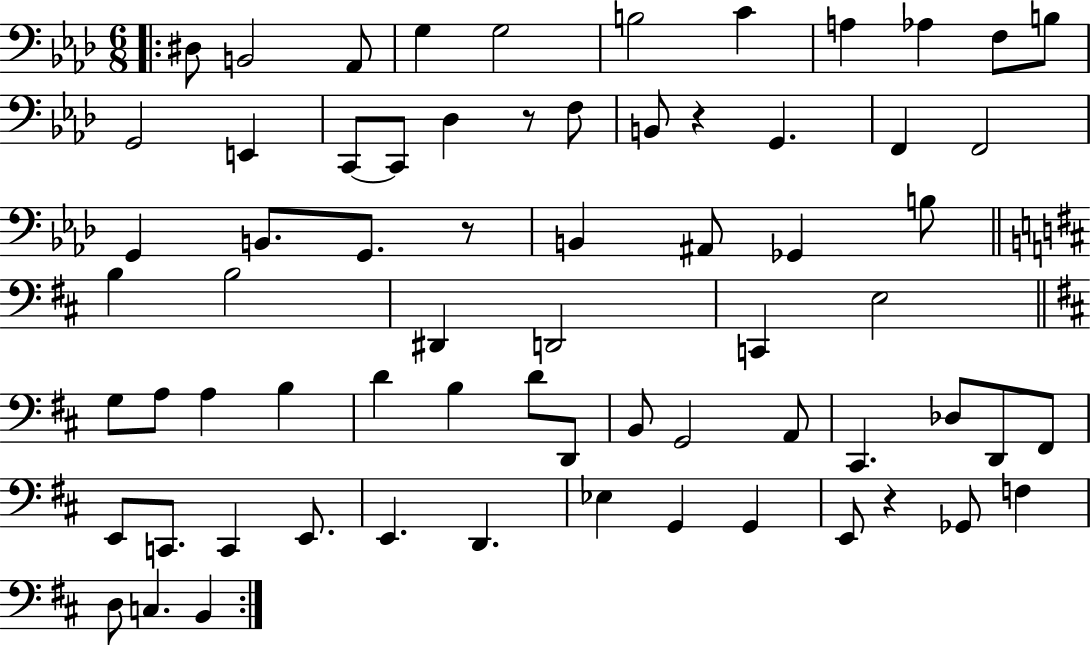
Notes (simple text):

D#3/e B2/h Ab2/e G3/q G3/h B3/h C4/q A3/q Ab3/q F3/e B3/e G2/h E2/q C2/e C2/e Db3/q R/e F3/e B2/e R/q G2/q. F2/q F2/h G2/q B2/e. G2/e. R/e B2/q A#2/e Gb2/q B3/e B3/q B3/h D#2/q D2/h C2/q E3/h G3/e A3/e A3/q B3/q D4/q B3/q D4/e D2/e B2/e G2/h A2/e C#2/q. Db3/e D2/e F#2/e E2/e C2/e. C2/q E2/e. E2/q. D2/q. Eb3/q G2/q G2/q E2/e R/q Gb2/e F3/q D3/e C3/q. B2/q